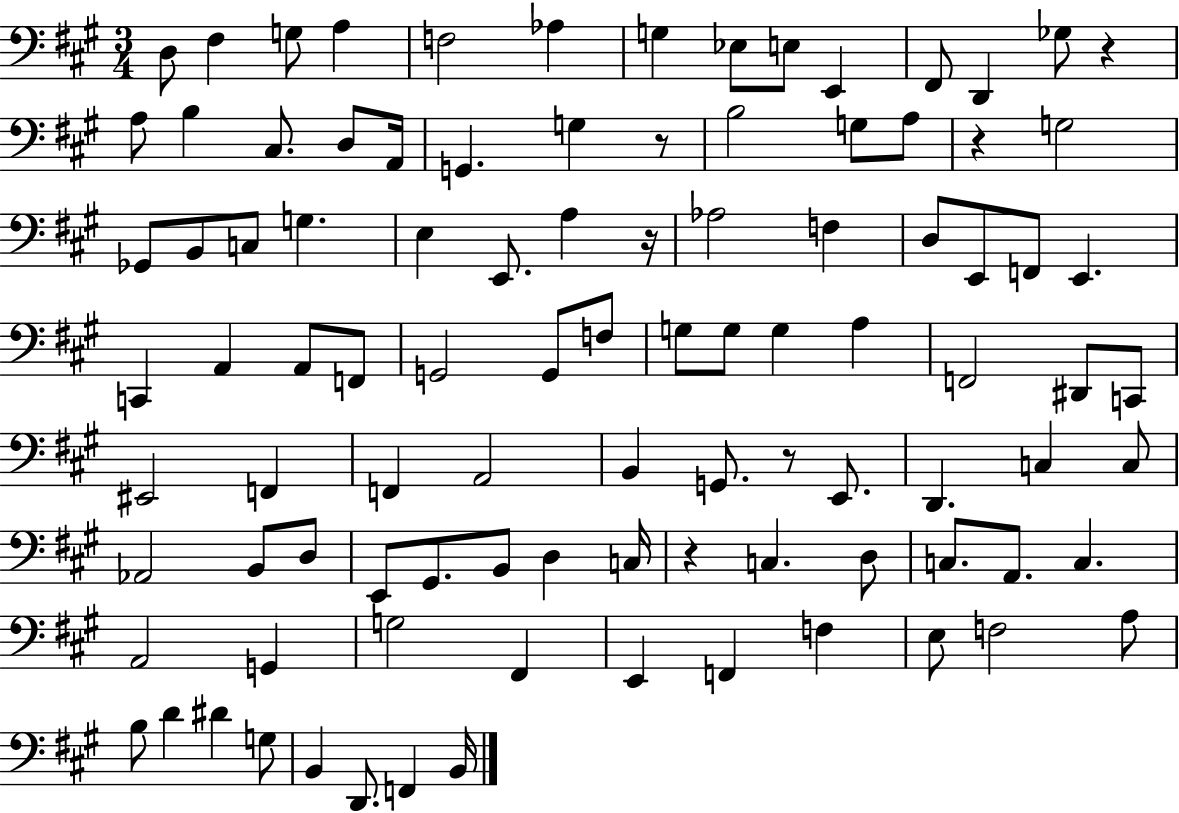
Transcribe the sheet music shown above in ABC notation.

X:1
T:
M:3/4
L:1/8
K:A clef=bass
D, F,2 =G, A,2 | =F,4 _A,2 | =G,2 _E, =E, =E,,2 | F,, D,,2 _G, z2 |
A, B,2 C,3/2 D, A,,/2 | =G,,3 =G,2 z | B,4 =G, A, | z2 =G,4 |
_G,, B,, =C, =G,3 | E,2 E,,3/2 A,2 z/2 | _A,4 =F,2 | D, E,, =F,, E,,3 |
=C,,2 A,,2 A,, =F,, | =G,,4 =G,, =F, | =G, =G, =G,2 A,2 | =F,,4 ^D,, =C,, |
^E,,4 =F,,2 | =F,,2 A,,4 | B,,2 =G,,3/2 z E,,3/2 | D,,3 =C,2 =C, |
_A,,4 B,, D, | E,, G,,3/2 B,, D,2 =C,/2 | z2 =C,3 D, | =C,3/2 A,,3/2 =C,3 |
A,,4 =G,,2 | =G,4 F,,2 | E,,2 =F,,2 =F,2 | E, =F,4 A, |
B, D2 ^D2 =G, | B,,2 D,,3/2 =F,,2 B,,/2 |]